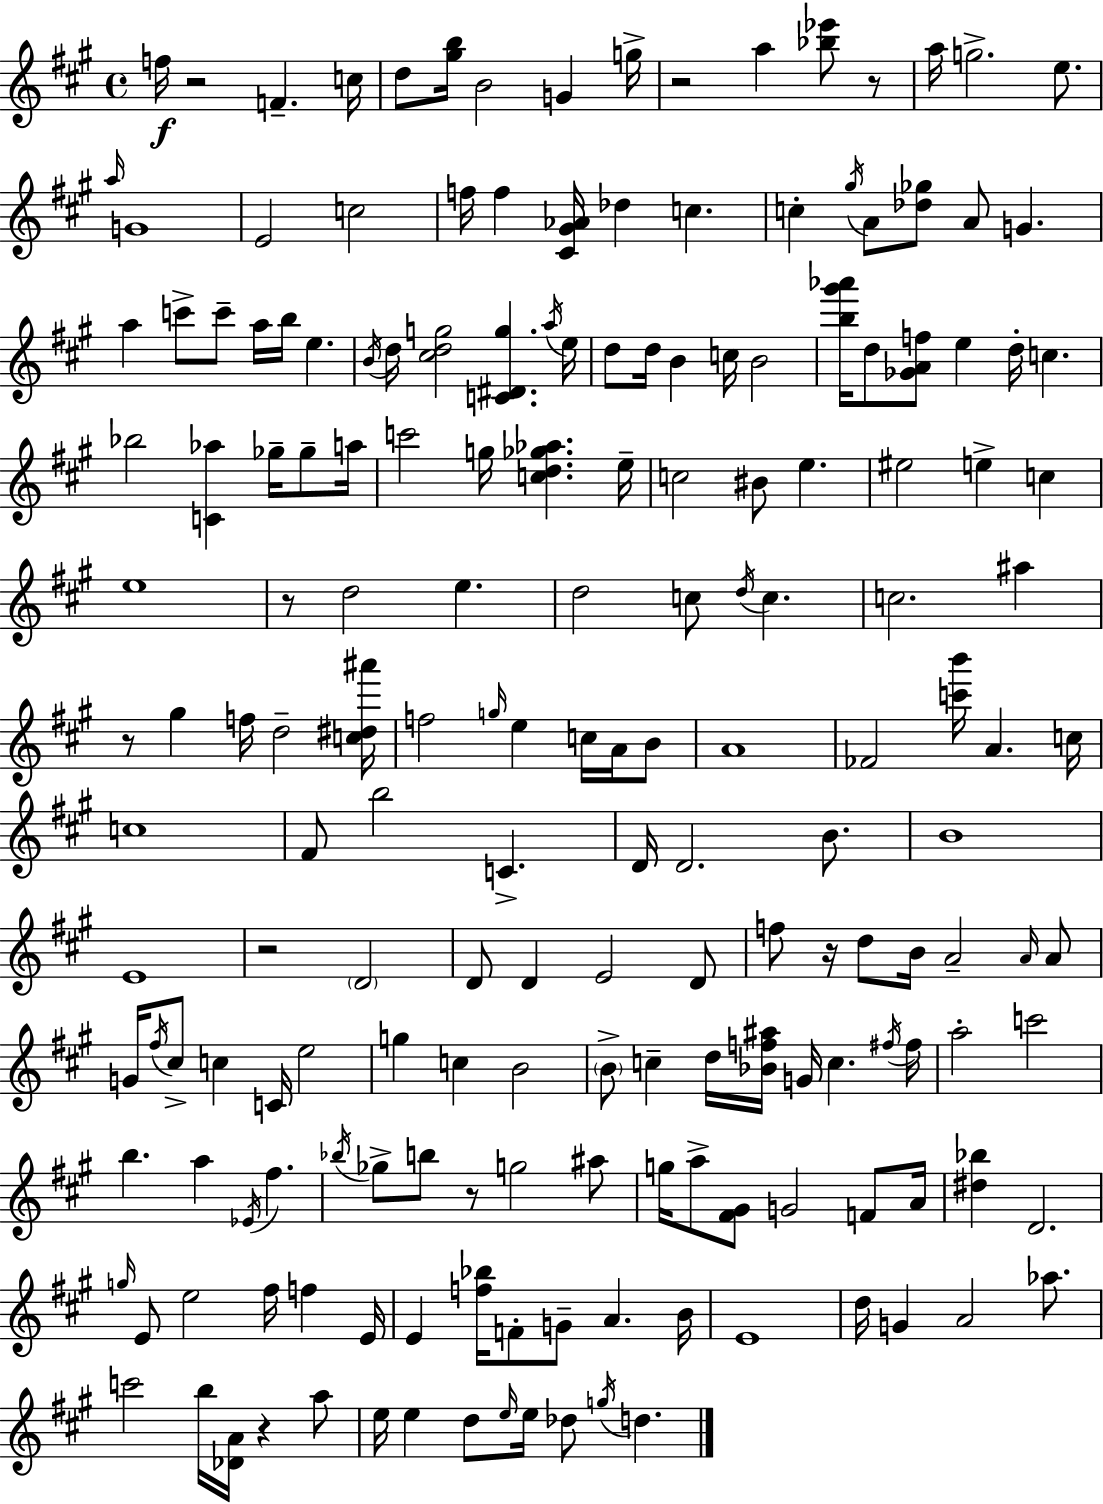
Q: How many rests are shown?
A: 9